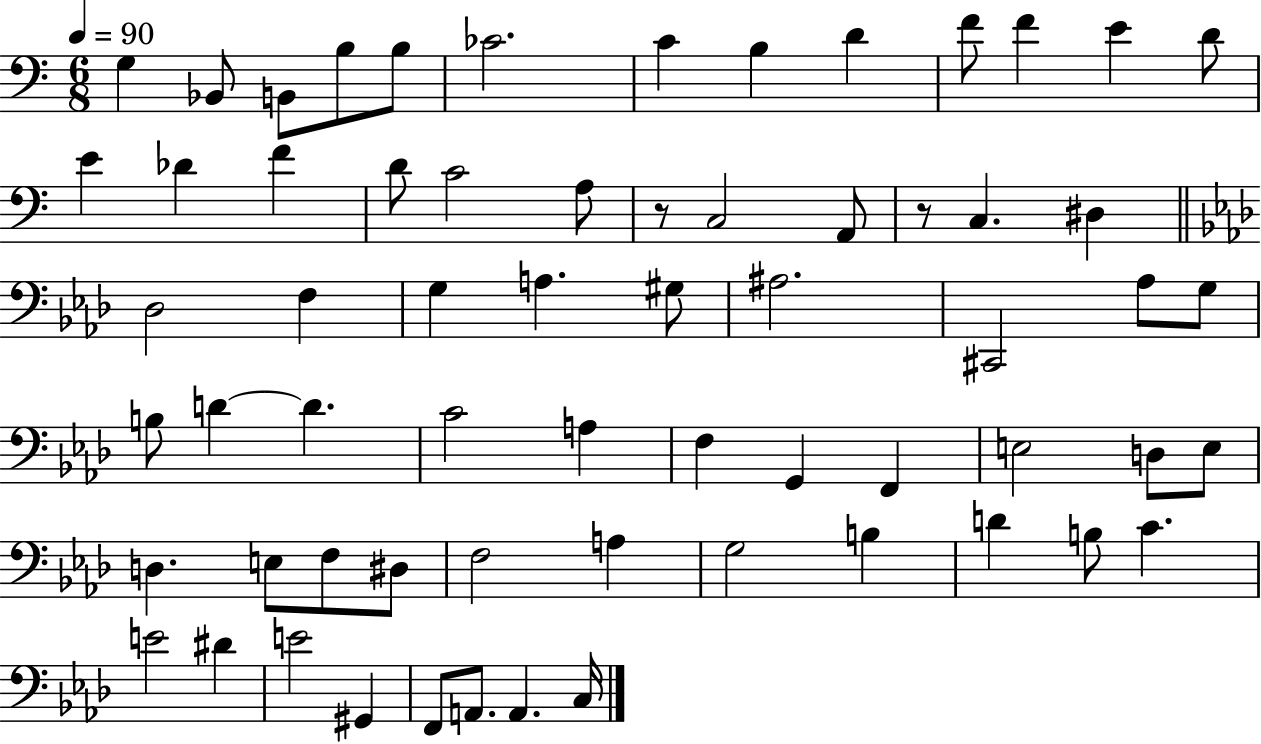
{
  \clef bass
  \numericTimeSignature
  \time 6/8
  \key c \major
  \tempo 4 = 90
  g4 bes,8 b,8 b8 b8 | ces'2. | c'4 b4 d'4 | f'8 f'4 e'4 d'8 | \break e'4 des'4 f'4 | d'8 c'2 a8 | r8 c2 a,8 | r8 c4. dis4 | \break \bar "||" \break \key f \minor des2 f4 | g4 a4. gis8 | ais2. | cis,2 aes8 g8 | \break b8 d'4~ d'4. | c'2 a4 | f4 g,4 f,4 | e2 d8 e8 | \break d4. e8 f8 dis8 | f2 a4 | g2 b4 | d'4 b8 c'4. | \break e'2 dis'4 | e'2 gis,4 | f,8 a,8. a,4. c16 | \bar "|."
}